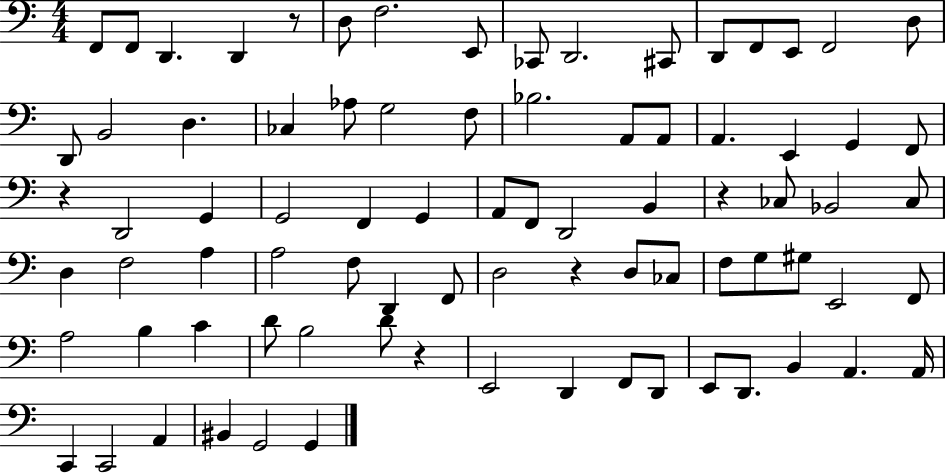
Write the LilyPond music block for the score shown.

{
  \clef bass
  \numericTimeSignature
  \time 4/4
  \key c \major
  f,8 f,8 d,4. d,4 r8 | d8 f2. e,8 | ces,8 d,2. cis,8 | d,8 f,8 e,8 f,2 d8 | \break d,8 b,2 d4. | ces4 aes8 g2 f8 | bes2. a,8 a,8 | a,4. e,4 g,4 f,8 | \break r4 d,2 g,4 | g,2 f,4 g,4 | a,8 f,8 d,2 b,4 | r4 ces8 bes,2 ces8 | \break d4 f2 a4 | a2 f8 d,4 f,8 | d2 r4 d8 ces8 | f8 g8 gis8 e,2 f,8 | \break a2 b4 c'4 | d'8 b2 d'8 r4 | e,2 d,4 f,8 d,8 | e,8 d,8. b,4 a,4. a,16 | \break c,4 c,2 a,4 | bis,4 g,2 g,4 | \bar "|."
}